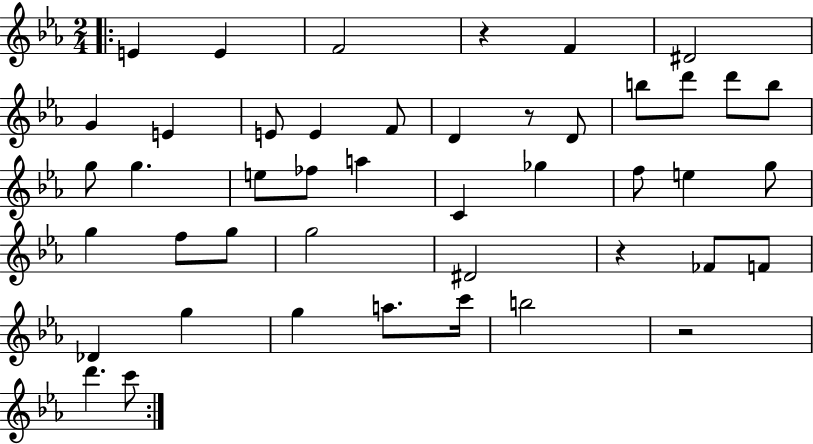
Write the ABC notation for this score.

X:1
T:
M:2/4
L:1/8
K:Eb
|: =E2 =E2 | F4 | z2 F2 | ^D4 |
G2 =E2 | =E =E2 F | D2 z D | =b d' d' =b |
g g3 | =e _f =a2 | C2 _g2 | f =e2 g |
g2 f g | g4 | ^D4 | z2 _F =F |
_D2 g2 | g2 =a3/2 c'/2 | =b4 | z4 |
d'3 c' :|